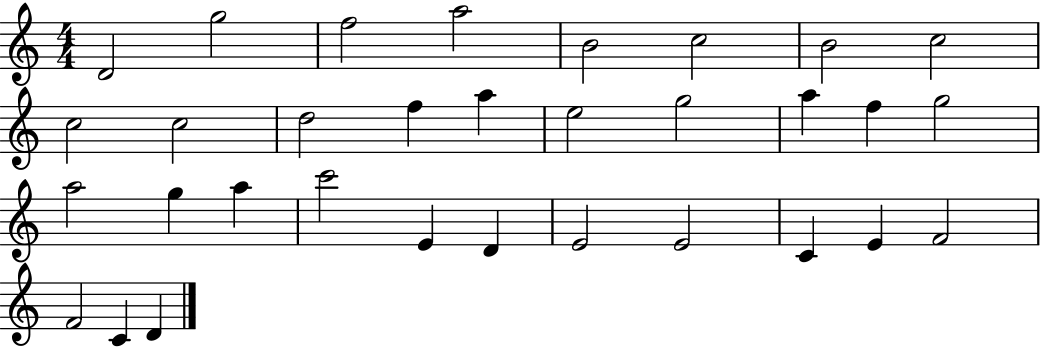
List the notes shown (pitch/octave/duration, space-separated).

D4/h G5/h F5/h A5/h B4/h C5/h B4/h C5/h C5/h C5/h D5/h F5/q A5/q E5/h G5/h A5/q F5/q G5/h A5/h G5/q A5/q C6/h E4/q D4/q E4/h E4/h C4/q E4/q F4/h F4/h C4/q D4/q